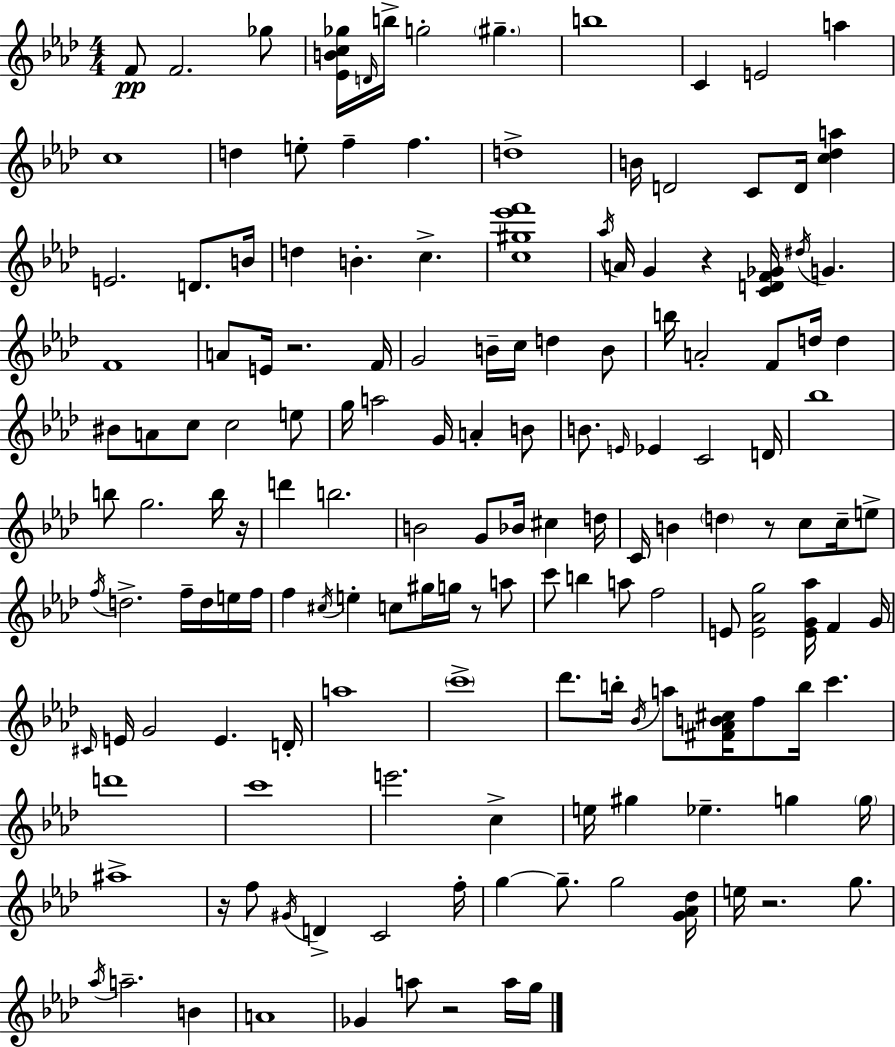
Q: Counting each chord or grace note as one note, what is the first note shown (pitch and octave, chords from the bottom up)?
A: F4